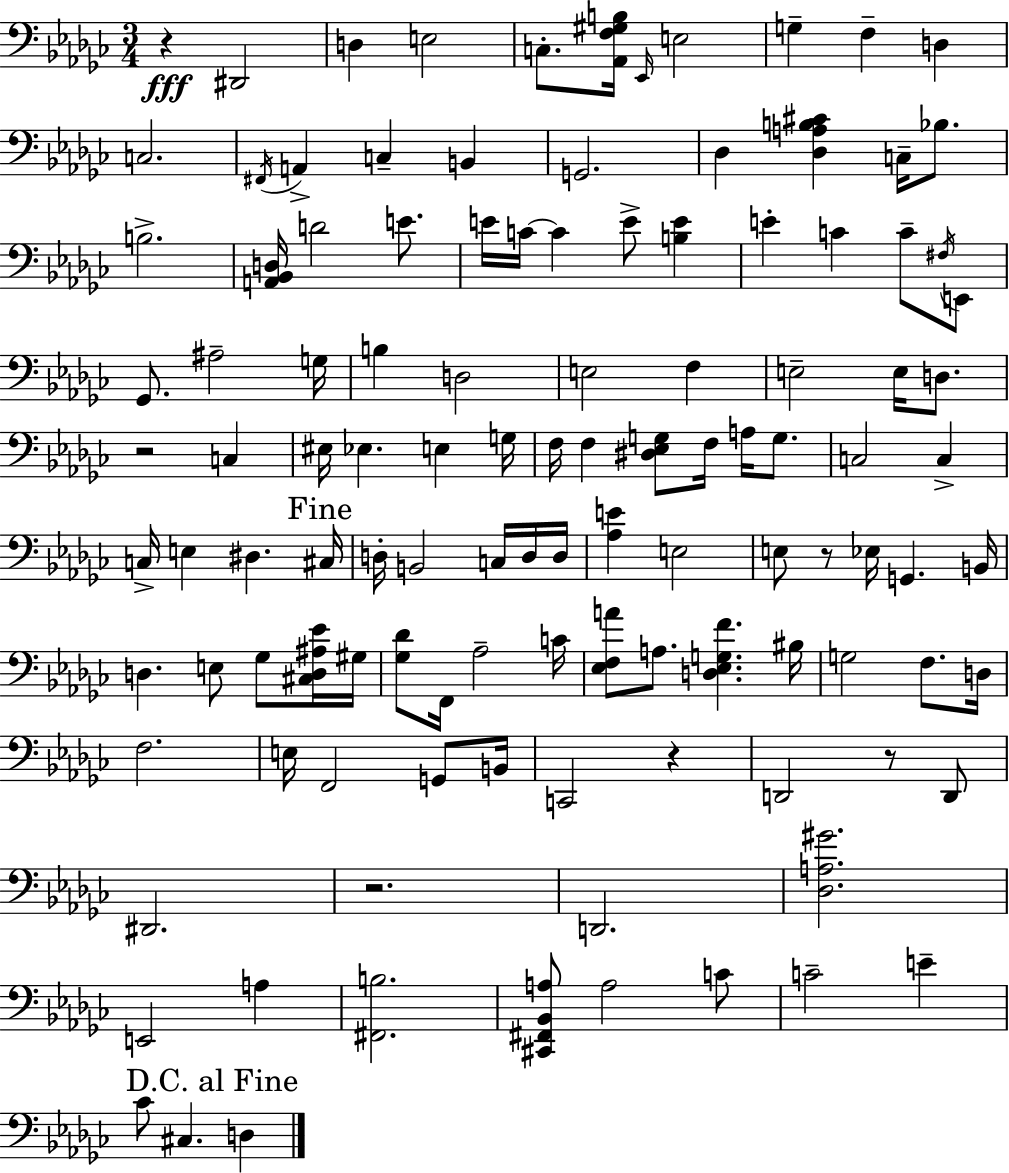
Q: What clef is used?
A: bass